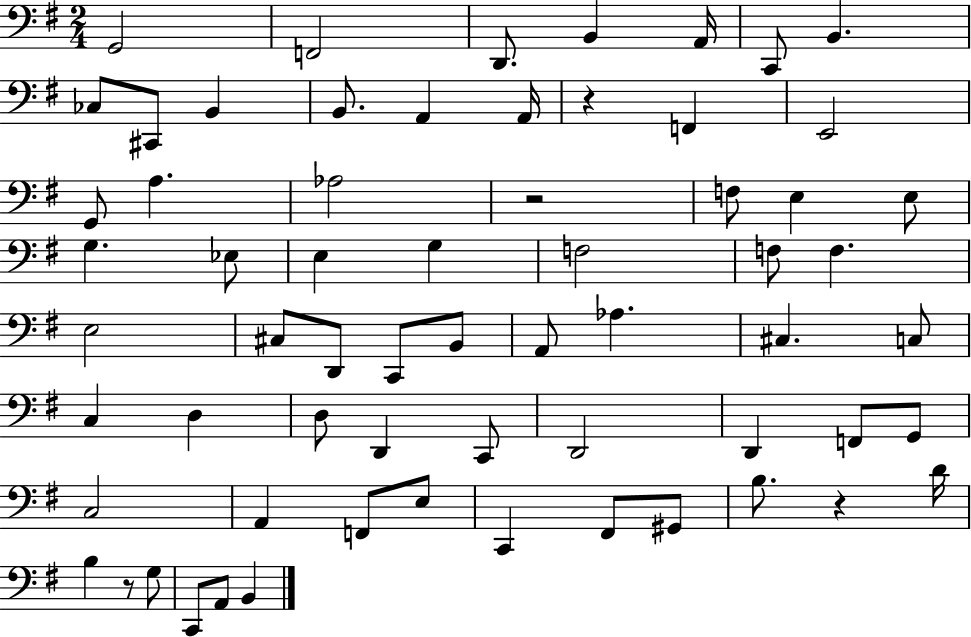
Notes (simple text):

G2/h F2/h D2/e. B2/q A2/s C2/e B2/q. Cb3/e C#2/e B2/q B2/e. A2/q A2/s R/q F2/q E2/h G2/e A3/q. Ab3/h R/h F3/e E3/q E3/e G3/q. Eb3/e E3/q G3/q F3/h F3/e F3/q. E3/h C#3/e D2/e C2/e B2/e A2/e Ab3/q. C#3/q. C3/e C3/q D3/q D3/e D2/q C2/e D2/h D2/q F2/e G2/e C3/h A2/q F2/e E3/e C2/q F#2/e G#2/e B3/e. R/q D4/s B3/q R/e G3/e C2/e A2/e B2/q